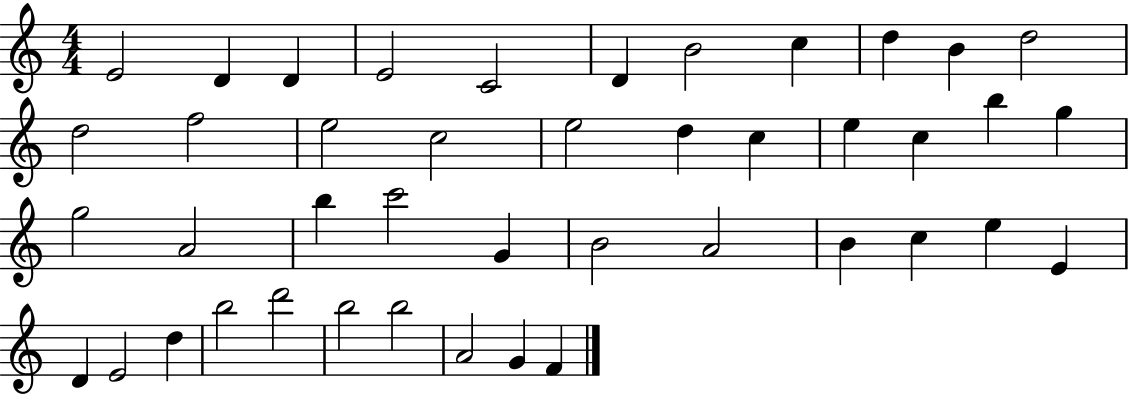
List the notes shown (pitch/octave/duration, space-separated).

E4/h D4/q D4/q E4/h C4/h D4/q B4/h C5/q D5/q B4/q D5/h D5/h F5/h E5/h C5/h E5/h D5/q C5/q E5/q C5/q B5/q G5/q G5/h A4/h B5/q C6/h G4/q B4/h A4/h B4/q C5/q E5/q E4/q D4/q E4/h D5/q B5/h D6/h B5/h B5/h A4/h G4/q F4/q